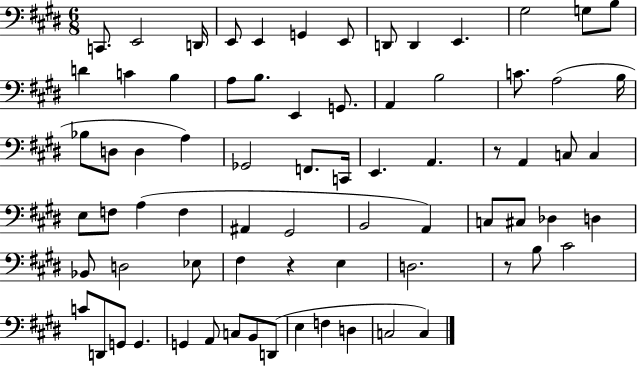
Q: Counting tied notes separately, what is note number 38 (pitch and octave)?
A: E3